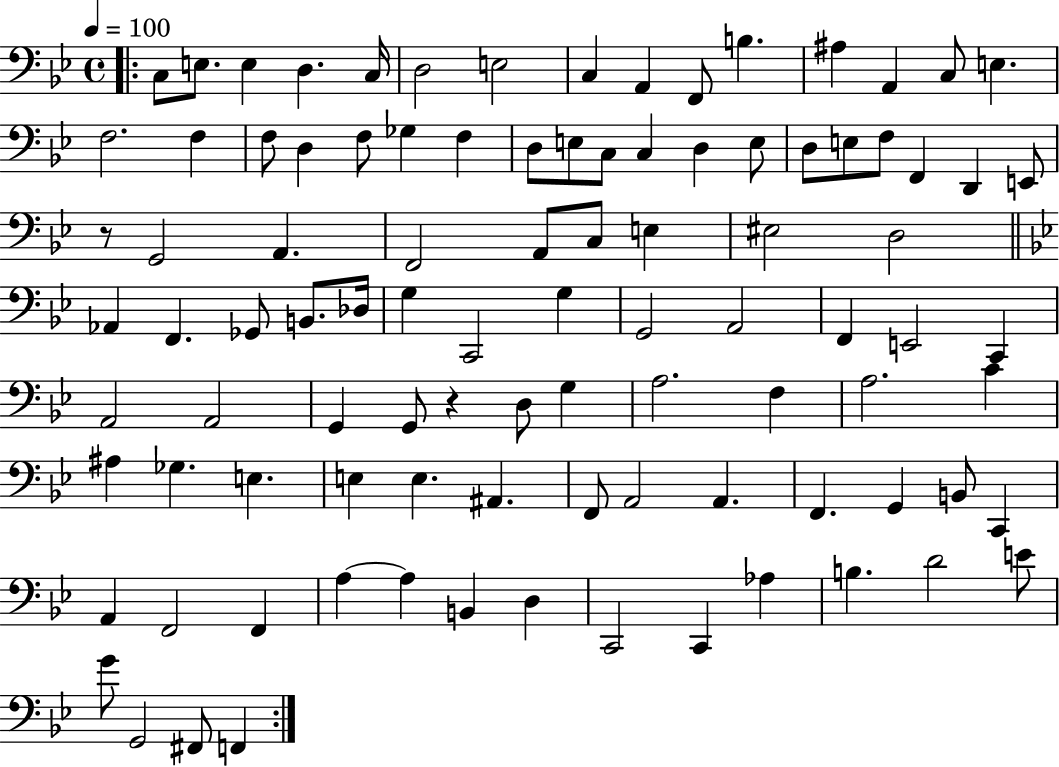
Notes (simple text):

C3/e E3/e. E3/q D3/q. C3/s D3/h E3/h C3/q A2/q F2/e B3/q. A#3/q A2/q C3/e E3/q. F3/h. F3/q F3/e D3/q F3/e Gb3/q F3/q D3/e E3/e C3/e C3/q D3/q E3/e D3/e E3/e F3/e F2/q D2/q E2/e R/e G2/h A2/q. F2/h A2/e C3/e E3/q E#3/h D3/h Ab2/q F2/q. Gb2/e B2/e. Db3/s G3/q C2/h G3/q G2/h A2/h F2/q E2/h C2/q A2/h A2/h G2/q G2/e R/q D3/e G3/q A3/h. F3/q A3/h. C4/q A#3/q Gb3/q. E3/q. E3/q E3/q. A#2/q. F2/e A2/h A2/q. F2/q. G2/q B2/e C2/q A2/q F2/h F2/q A3/q A3/q B2/q D3/q C2/h C2/q Ab3/q B3/q. D4/h E4/e G4/e G2/h F#2/e F2/q